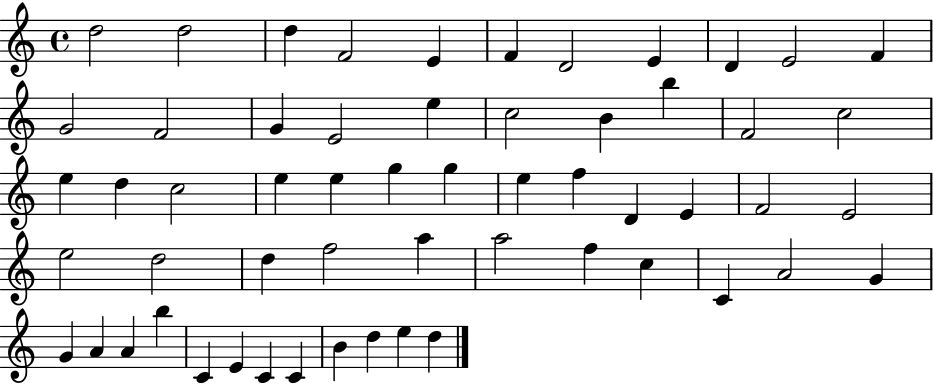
{
  \clef treble
  \time 4/4
  \defaultTimeSignature
  \key c \major
  d''2 d''2 | d''4 f'2 e'4 | f'4 d'2 e'4 | d'4 e'2 f'4 | \break g'2 f'2 | g'4 e'2 e''4 | c''2 b'4 b''4 | f'2 c''2 | \break e''4 d''4 c''2 | e''4 e''4 g''4 g''4 | e''4 f''4 d'4 e'4 | f'2 e'2 | \break e''2 d''2 | d''4 f''2 a''4 | a''2 f''4 c''4 | c'4 a'2 g'4 | \break g'4 a'4 a'4 b''4 | c'4 e'4 c'4 c'4 | b'4 d''4 e''4 d''4 | \bar "|."
}